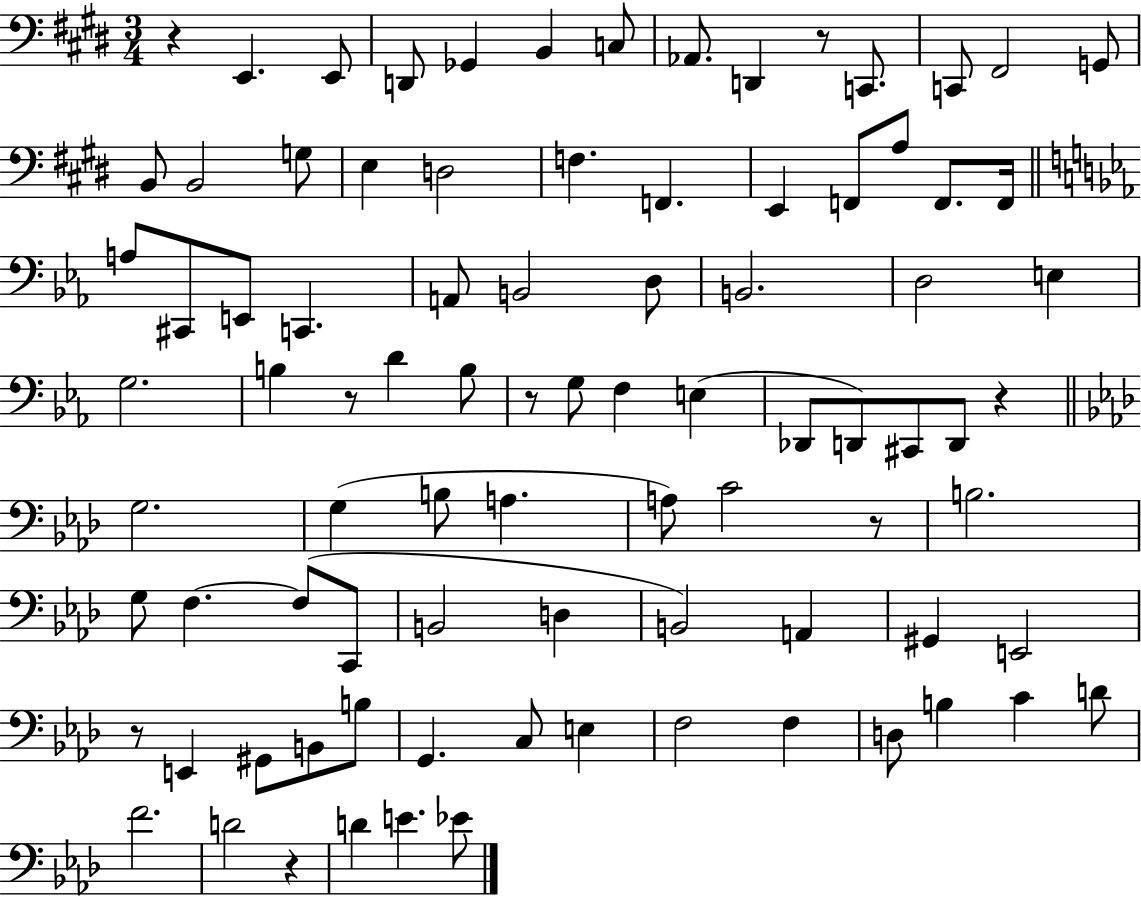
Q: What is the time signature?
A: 3/4